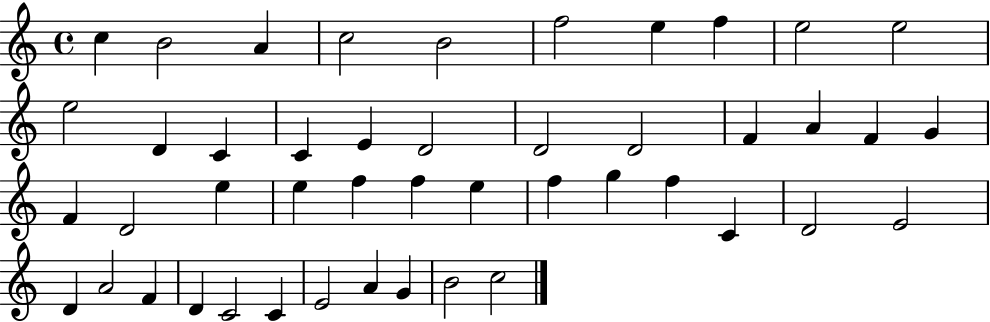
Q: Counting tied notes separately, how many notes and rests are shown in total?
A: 46